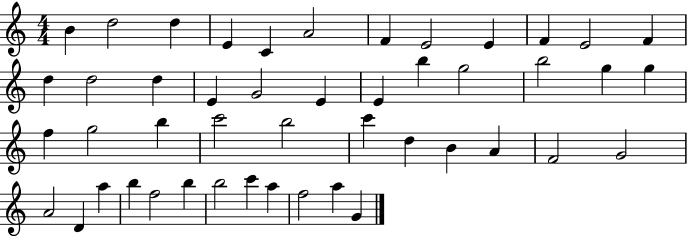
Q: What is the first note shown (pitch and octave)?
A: B4